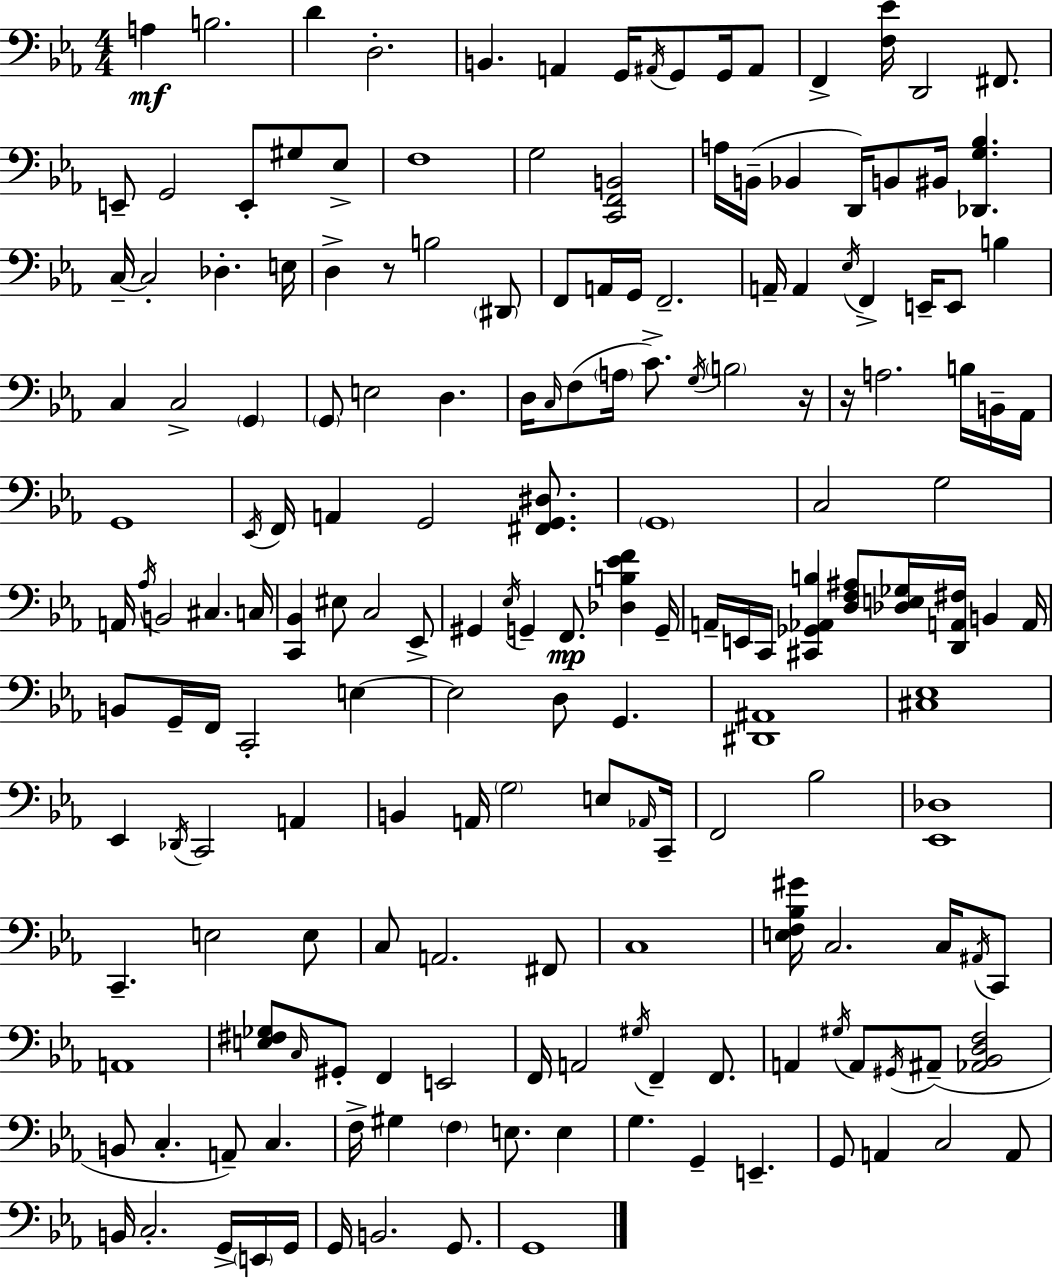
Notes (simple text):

A3/q B3/h. D4/q D3/h. B2/q. A2/q G2/s {A#2/s} G2/e G2/s A#2/e F2/q [F3,Eb4]/s D2/h F#2/e. E2/e G2/h E2/e G#3/e Eb3/e F3/w G3/h [C2,F2,B2]/h A3/s B2/s Bb2/q D2/s B2/e B#2/s [Db2,G3,Bb3]/q. C3/s C3/h Db3/q. E3/s D3/q R/e B3/h D#2/e F2/e A2/s G2/s F2/h. A2/s A2/q {Eb3/s} F2/q E2/s E2/e B3/q C3/q C3/h G2/q G2/e E3/h D3/q. D3/s {C3/s} F3/e A3/s C4/e. {G3/s} B3/h R/s R/s A3/h. B3/s B2/s Ab2/s G2/w {Eb2/s} F2/s A2/q G2/h [F#2,G2,D#3]/e. G2/w C3/h G3/h A2/s {Ab3/s} B2/h C#3/q. C3/s [C2,Bb2]/q E#3/e C3/h Eb2/e G#2/q {Eb3/s} G2/q F2/e. [Db3,B3,Eb4,F4]/q G2/s A2/s E2/s C2/s [C#2,Gb2,Ab2,B3]/q [D3,F3,A#3]/e [Db3,E3,Gb3]/s [D2,A2,F#3]/s B2/q A2/s B2/e G2/s F2/s C2/h E3/q E3/h D3/e G2/q. [D#2,A#2]/w [C#3,Eb3]/w Eb2/q {Db2/s} C2/h A2/q B2/q A2/s G3/h E3/e {Ab2/s} C2/s F2/h Bb3/h [Eb2,Db3]/w C2/q. E3/h E3/e C3/e A2/h. F#2/e C3/w [E3,F3,Bb3,G#4]/s C3/h. C3/s {A#2/s} C2/e A2/w [E3,F#3,Gb3]/e {C3/s} G#2/e F2/q E2/h F2/s A2/h {G#3/s} F2/q F2/e. A2/q {G#3/s} A2/e {G#2/s} A#2/e [Ab2,Bb2,D3,F3]/h B2/e C3/q. A2/e C3/q. F3/s G#3/q F3/q E3/e. E3/q G3/q. G2/q E2/q. G2/e A2/q C3/h A2/e B2/s C3/h. G2/s E2/s G2/s G2/s B2/h. G2/e. G2/w